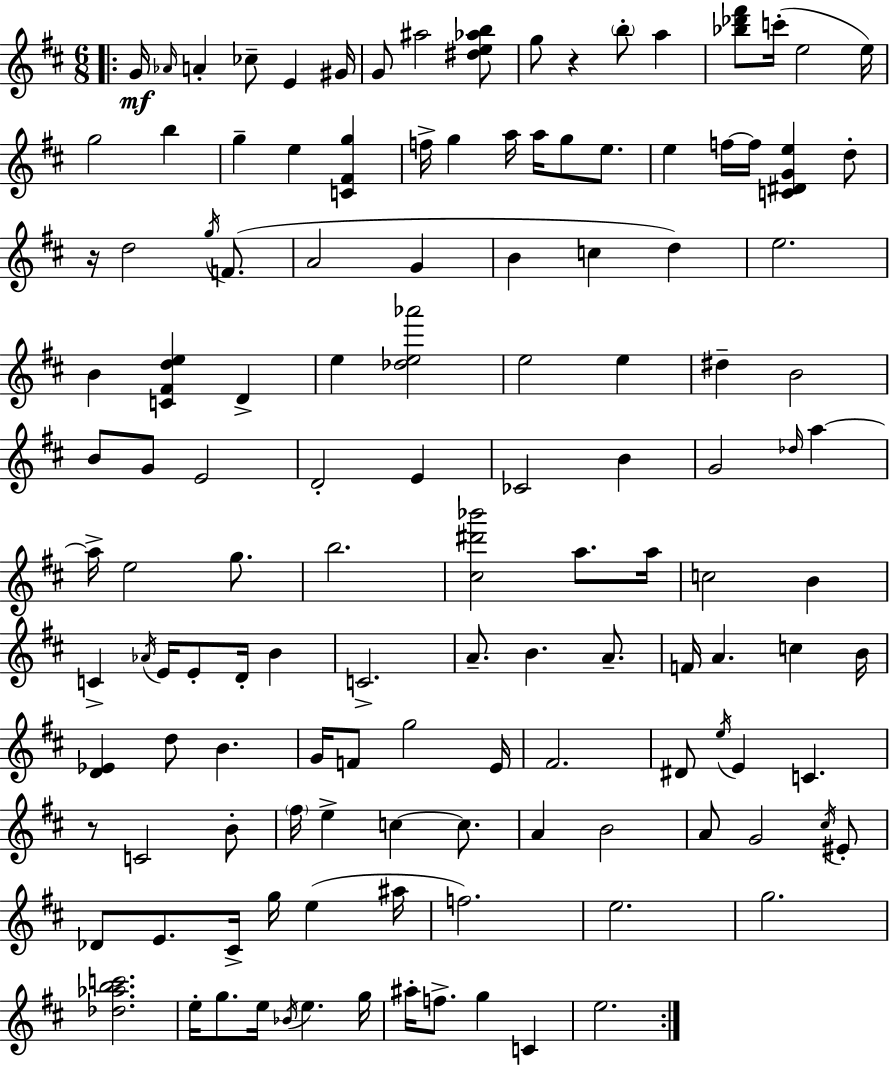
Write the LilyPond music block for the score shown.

{
  \clef treble
  \numericTimeSignature
  \time 6/8
  \key d \major
  \repeat volta 2 { \bar ".|:" g'16\mf \grace { aes'16 } a'4-. ces''8-- e'4 gis'16 | g'8 ais''2 <dis'' e'' aes'' b''>8 | g''8 r4 \parenthesize b''8-. a''4 | <bes'' des''' fis'''>8 c'''16-.( e''2 e''16) | \break g''2 b''4 | g''4-- e''4 <c' fis' g''>4 | f''16-> g''4 a''16 a''16 g''8 e''8. | e''4 f''16~ f''16 <c' dis' g' e''>4 d''8-. | \break r16 d''2 \acciaccatura { g''16 } f'8.( | a'2 g'4 | b'4 c''4 d''4) | e''2. | \break b'4 <c' fis' d'' e''>4 d'4-> | e''4 <des'' e'' aes'''>2 | e''2 e''4 | dis''4-- b'2 | \break b'8 g'8 e'2 | d'2-. e'4 | ces'2 b'4 | g'2 \grace { des''16 } a''4~ | \break a''16-> e''2 g''8. | b''2. | <cis'' dis''' bes'''>2 a''8. a''16 | c''2 b'4 | \break c'4-> \acciaccatura { aes'16 } e'16 e'8-. d'16-. b'4 | c'2.-> | a'8.-- b'4. a'8.-- | f'16 a'4. c''4 b'16 | \break <d' ees'>4 d''8 b'4. | g'16 f'8 g''2 e'16 | fis'2. | dis'8 \acciaccatura { e''16 } e'4 c'4. | \break r8 c'2 b'8-. | \parenthesize fis''16 e''4-> c''4~ c''8. | a'4 b'2 | a'8 g'2 \acciaccatura { cis''16 } eis'8-. | \break des'8 e'8. cis'16-> g''16 e''4( ais''16 | f''2.) | e''2. | g''2. | \break <des'' aes'' b'' c'''>2. | e''16-. g''8. e''16 \acciaccatura { bes'16 } e''4. g''16 | ais''16-. f''8.-> g''4 c'4 | e''2. | \break }
}